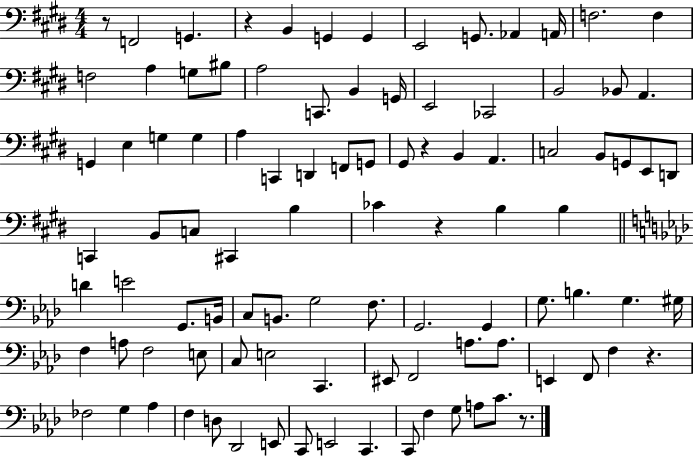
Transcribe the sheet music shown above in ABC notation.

X:1
T:
M:4/4
L:1/8
K:E clef=bass
z =F,,4 =G,,3 | z2 B,,2 =G,,2 =G,,2 | E,,4 =G,,3/2 _A,,2 =A,,/2 | =F,6 =F,2 |
=F,4 A,2 =G, ^B, | A,4 =C,,3/2 B,,2 =G,,/2 | E,,4 _C,,4 | B,,4 _B,, A,,3 |
=G,,2 E,2 =G,2 =G,2 | A,2 =C,,2 =D,,2 =F,, =G,, | G,, z2 B,,2 A,,3 | =C,4 B,, =G,, E,, =D,, |
=C,,2 B,, =C, ^C,,2 B,2 | _C2 z2 B,2 B,2 ||
K:Fm clef=bass
=D2 =E4 G,,3/2 =B,,/2 | C, =B,,3/2 G,4 F,3/2 | G,,6 G,,2 | G,3/2 =B,3 G,3 ^G,/2 |
F,2 =A, F,4 =E, | C, =E,4 C,,3 | ^E,, F,,4 =A,3/2 =A,3/2 | =E,,2 F,, F,2 z3 |
_F,4 G,2 A,2 | F,2 =D, _D,,4 =E,, | C,, =E,,4 C,,3 | C,, F,2 G, =A, C3/2 z3/2 |]